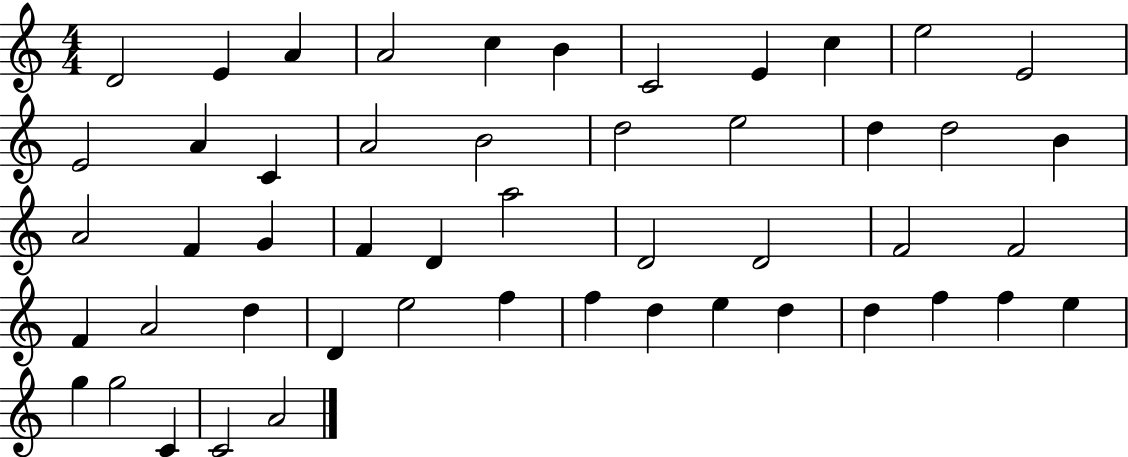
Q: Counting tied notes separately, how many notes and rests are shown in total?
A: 50